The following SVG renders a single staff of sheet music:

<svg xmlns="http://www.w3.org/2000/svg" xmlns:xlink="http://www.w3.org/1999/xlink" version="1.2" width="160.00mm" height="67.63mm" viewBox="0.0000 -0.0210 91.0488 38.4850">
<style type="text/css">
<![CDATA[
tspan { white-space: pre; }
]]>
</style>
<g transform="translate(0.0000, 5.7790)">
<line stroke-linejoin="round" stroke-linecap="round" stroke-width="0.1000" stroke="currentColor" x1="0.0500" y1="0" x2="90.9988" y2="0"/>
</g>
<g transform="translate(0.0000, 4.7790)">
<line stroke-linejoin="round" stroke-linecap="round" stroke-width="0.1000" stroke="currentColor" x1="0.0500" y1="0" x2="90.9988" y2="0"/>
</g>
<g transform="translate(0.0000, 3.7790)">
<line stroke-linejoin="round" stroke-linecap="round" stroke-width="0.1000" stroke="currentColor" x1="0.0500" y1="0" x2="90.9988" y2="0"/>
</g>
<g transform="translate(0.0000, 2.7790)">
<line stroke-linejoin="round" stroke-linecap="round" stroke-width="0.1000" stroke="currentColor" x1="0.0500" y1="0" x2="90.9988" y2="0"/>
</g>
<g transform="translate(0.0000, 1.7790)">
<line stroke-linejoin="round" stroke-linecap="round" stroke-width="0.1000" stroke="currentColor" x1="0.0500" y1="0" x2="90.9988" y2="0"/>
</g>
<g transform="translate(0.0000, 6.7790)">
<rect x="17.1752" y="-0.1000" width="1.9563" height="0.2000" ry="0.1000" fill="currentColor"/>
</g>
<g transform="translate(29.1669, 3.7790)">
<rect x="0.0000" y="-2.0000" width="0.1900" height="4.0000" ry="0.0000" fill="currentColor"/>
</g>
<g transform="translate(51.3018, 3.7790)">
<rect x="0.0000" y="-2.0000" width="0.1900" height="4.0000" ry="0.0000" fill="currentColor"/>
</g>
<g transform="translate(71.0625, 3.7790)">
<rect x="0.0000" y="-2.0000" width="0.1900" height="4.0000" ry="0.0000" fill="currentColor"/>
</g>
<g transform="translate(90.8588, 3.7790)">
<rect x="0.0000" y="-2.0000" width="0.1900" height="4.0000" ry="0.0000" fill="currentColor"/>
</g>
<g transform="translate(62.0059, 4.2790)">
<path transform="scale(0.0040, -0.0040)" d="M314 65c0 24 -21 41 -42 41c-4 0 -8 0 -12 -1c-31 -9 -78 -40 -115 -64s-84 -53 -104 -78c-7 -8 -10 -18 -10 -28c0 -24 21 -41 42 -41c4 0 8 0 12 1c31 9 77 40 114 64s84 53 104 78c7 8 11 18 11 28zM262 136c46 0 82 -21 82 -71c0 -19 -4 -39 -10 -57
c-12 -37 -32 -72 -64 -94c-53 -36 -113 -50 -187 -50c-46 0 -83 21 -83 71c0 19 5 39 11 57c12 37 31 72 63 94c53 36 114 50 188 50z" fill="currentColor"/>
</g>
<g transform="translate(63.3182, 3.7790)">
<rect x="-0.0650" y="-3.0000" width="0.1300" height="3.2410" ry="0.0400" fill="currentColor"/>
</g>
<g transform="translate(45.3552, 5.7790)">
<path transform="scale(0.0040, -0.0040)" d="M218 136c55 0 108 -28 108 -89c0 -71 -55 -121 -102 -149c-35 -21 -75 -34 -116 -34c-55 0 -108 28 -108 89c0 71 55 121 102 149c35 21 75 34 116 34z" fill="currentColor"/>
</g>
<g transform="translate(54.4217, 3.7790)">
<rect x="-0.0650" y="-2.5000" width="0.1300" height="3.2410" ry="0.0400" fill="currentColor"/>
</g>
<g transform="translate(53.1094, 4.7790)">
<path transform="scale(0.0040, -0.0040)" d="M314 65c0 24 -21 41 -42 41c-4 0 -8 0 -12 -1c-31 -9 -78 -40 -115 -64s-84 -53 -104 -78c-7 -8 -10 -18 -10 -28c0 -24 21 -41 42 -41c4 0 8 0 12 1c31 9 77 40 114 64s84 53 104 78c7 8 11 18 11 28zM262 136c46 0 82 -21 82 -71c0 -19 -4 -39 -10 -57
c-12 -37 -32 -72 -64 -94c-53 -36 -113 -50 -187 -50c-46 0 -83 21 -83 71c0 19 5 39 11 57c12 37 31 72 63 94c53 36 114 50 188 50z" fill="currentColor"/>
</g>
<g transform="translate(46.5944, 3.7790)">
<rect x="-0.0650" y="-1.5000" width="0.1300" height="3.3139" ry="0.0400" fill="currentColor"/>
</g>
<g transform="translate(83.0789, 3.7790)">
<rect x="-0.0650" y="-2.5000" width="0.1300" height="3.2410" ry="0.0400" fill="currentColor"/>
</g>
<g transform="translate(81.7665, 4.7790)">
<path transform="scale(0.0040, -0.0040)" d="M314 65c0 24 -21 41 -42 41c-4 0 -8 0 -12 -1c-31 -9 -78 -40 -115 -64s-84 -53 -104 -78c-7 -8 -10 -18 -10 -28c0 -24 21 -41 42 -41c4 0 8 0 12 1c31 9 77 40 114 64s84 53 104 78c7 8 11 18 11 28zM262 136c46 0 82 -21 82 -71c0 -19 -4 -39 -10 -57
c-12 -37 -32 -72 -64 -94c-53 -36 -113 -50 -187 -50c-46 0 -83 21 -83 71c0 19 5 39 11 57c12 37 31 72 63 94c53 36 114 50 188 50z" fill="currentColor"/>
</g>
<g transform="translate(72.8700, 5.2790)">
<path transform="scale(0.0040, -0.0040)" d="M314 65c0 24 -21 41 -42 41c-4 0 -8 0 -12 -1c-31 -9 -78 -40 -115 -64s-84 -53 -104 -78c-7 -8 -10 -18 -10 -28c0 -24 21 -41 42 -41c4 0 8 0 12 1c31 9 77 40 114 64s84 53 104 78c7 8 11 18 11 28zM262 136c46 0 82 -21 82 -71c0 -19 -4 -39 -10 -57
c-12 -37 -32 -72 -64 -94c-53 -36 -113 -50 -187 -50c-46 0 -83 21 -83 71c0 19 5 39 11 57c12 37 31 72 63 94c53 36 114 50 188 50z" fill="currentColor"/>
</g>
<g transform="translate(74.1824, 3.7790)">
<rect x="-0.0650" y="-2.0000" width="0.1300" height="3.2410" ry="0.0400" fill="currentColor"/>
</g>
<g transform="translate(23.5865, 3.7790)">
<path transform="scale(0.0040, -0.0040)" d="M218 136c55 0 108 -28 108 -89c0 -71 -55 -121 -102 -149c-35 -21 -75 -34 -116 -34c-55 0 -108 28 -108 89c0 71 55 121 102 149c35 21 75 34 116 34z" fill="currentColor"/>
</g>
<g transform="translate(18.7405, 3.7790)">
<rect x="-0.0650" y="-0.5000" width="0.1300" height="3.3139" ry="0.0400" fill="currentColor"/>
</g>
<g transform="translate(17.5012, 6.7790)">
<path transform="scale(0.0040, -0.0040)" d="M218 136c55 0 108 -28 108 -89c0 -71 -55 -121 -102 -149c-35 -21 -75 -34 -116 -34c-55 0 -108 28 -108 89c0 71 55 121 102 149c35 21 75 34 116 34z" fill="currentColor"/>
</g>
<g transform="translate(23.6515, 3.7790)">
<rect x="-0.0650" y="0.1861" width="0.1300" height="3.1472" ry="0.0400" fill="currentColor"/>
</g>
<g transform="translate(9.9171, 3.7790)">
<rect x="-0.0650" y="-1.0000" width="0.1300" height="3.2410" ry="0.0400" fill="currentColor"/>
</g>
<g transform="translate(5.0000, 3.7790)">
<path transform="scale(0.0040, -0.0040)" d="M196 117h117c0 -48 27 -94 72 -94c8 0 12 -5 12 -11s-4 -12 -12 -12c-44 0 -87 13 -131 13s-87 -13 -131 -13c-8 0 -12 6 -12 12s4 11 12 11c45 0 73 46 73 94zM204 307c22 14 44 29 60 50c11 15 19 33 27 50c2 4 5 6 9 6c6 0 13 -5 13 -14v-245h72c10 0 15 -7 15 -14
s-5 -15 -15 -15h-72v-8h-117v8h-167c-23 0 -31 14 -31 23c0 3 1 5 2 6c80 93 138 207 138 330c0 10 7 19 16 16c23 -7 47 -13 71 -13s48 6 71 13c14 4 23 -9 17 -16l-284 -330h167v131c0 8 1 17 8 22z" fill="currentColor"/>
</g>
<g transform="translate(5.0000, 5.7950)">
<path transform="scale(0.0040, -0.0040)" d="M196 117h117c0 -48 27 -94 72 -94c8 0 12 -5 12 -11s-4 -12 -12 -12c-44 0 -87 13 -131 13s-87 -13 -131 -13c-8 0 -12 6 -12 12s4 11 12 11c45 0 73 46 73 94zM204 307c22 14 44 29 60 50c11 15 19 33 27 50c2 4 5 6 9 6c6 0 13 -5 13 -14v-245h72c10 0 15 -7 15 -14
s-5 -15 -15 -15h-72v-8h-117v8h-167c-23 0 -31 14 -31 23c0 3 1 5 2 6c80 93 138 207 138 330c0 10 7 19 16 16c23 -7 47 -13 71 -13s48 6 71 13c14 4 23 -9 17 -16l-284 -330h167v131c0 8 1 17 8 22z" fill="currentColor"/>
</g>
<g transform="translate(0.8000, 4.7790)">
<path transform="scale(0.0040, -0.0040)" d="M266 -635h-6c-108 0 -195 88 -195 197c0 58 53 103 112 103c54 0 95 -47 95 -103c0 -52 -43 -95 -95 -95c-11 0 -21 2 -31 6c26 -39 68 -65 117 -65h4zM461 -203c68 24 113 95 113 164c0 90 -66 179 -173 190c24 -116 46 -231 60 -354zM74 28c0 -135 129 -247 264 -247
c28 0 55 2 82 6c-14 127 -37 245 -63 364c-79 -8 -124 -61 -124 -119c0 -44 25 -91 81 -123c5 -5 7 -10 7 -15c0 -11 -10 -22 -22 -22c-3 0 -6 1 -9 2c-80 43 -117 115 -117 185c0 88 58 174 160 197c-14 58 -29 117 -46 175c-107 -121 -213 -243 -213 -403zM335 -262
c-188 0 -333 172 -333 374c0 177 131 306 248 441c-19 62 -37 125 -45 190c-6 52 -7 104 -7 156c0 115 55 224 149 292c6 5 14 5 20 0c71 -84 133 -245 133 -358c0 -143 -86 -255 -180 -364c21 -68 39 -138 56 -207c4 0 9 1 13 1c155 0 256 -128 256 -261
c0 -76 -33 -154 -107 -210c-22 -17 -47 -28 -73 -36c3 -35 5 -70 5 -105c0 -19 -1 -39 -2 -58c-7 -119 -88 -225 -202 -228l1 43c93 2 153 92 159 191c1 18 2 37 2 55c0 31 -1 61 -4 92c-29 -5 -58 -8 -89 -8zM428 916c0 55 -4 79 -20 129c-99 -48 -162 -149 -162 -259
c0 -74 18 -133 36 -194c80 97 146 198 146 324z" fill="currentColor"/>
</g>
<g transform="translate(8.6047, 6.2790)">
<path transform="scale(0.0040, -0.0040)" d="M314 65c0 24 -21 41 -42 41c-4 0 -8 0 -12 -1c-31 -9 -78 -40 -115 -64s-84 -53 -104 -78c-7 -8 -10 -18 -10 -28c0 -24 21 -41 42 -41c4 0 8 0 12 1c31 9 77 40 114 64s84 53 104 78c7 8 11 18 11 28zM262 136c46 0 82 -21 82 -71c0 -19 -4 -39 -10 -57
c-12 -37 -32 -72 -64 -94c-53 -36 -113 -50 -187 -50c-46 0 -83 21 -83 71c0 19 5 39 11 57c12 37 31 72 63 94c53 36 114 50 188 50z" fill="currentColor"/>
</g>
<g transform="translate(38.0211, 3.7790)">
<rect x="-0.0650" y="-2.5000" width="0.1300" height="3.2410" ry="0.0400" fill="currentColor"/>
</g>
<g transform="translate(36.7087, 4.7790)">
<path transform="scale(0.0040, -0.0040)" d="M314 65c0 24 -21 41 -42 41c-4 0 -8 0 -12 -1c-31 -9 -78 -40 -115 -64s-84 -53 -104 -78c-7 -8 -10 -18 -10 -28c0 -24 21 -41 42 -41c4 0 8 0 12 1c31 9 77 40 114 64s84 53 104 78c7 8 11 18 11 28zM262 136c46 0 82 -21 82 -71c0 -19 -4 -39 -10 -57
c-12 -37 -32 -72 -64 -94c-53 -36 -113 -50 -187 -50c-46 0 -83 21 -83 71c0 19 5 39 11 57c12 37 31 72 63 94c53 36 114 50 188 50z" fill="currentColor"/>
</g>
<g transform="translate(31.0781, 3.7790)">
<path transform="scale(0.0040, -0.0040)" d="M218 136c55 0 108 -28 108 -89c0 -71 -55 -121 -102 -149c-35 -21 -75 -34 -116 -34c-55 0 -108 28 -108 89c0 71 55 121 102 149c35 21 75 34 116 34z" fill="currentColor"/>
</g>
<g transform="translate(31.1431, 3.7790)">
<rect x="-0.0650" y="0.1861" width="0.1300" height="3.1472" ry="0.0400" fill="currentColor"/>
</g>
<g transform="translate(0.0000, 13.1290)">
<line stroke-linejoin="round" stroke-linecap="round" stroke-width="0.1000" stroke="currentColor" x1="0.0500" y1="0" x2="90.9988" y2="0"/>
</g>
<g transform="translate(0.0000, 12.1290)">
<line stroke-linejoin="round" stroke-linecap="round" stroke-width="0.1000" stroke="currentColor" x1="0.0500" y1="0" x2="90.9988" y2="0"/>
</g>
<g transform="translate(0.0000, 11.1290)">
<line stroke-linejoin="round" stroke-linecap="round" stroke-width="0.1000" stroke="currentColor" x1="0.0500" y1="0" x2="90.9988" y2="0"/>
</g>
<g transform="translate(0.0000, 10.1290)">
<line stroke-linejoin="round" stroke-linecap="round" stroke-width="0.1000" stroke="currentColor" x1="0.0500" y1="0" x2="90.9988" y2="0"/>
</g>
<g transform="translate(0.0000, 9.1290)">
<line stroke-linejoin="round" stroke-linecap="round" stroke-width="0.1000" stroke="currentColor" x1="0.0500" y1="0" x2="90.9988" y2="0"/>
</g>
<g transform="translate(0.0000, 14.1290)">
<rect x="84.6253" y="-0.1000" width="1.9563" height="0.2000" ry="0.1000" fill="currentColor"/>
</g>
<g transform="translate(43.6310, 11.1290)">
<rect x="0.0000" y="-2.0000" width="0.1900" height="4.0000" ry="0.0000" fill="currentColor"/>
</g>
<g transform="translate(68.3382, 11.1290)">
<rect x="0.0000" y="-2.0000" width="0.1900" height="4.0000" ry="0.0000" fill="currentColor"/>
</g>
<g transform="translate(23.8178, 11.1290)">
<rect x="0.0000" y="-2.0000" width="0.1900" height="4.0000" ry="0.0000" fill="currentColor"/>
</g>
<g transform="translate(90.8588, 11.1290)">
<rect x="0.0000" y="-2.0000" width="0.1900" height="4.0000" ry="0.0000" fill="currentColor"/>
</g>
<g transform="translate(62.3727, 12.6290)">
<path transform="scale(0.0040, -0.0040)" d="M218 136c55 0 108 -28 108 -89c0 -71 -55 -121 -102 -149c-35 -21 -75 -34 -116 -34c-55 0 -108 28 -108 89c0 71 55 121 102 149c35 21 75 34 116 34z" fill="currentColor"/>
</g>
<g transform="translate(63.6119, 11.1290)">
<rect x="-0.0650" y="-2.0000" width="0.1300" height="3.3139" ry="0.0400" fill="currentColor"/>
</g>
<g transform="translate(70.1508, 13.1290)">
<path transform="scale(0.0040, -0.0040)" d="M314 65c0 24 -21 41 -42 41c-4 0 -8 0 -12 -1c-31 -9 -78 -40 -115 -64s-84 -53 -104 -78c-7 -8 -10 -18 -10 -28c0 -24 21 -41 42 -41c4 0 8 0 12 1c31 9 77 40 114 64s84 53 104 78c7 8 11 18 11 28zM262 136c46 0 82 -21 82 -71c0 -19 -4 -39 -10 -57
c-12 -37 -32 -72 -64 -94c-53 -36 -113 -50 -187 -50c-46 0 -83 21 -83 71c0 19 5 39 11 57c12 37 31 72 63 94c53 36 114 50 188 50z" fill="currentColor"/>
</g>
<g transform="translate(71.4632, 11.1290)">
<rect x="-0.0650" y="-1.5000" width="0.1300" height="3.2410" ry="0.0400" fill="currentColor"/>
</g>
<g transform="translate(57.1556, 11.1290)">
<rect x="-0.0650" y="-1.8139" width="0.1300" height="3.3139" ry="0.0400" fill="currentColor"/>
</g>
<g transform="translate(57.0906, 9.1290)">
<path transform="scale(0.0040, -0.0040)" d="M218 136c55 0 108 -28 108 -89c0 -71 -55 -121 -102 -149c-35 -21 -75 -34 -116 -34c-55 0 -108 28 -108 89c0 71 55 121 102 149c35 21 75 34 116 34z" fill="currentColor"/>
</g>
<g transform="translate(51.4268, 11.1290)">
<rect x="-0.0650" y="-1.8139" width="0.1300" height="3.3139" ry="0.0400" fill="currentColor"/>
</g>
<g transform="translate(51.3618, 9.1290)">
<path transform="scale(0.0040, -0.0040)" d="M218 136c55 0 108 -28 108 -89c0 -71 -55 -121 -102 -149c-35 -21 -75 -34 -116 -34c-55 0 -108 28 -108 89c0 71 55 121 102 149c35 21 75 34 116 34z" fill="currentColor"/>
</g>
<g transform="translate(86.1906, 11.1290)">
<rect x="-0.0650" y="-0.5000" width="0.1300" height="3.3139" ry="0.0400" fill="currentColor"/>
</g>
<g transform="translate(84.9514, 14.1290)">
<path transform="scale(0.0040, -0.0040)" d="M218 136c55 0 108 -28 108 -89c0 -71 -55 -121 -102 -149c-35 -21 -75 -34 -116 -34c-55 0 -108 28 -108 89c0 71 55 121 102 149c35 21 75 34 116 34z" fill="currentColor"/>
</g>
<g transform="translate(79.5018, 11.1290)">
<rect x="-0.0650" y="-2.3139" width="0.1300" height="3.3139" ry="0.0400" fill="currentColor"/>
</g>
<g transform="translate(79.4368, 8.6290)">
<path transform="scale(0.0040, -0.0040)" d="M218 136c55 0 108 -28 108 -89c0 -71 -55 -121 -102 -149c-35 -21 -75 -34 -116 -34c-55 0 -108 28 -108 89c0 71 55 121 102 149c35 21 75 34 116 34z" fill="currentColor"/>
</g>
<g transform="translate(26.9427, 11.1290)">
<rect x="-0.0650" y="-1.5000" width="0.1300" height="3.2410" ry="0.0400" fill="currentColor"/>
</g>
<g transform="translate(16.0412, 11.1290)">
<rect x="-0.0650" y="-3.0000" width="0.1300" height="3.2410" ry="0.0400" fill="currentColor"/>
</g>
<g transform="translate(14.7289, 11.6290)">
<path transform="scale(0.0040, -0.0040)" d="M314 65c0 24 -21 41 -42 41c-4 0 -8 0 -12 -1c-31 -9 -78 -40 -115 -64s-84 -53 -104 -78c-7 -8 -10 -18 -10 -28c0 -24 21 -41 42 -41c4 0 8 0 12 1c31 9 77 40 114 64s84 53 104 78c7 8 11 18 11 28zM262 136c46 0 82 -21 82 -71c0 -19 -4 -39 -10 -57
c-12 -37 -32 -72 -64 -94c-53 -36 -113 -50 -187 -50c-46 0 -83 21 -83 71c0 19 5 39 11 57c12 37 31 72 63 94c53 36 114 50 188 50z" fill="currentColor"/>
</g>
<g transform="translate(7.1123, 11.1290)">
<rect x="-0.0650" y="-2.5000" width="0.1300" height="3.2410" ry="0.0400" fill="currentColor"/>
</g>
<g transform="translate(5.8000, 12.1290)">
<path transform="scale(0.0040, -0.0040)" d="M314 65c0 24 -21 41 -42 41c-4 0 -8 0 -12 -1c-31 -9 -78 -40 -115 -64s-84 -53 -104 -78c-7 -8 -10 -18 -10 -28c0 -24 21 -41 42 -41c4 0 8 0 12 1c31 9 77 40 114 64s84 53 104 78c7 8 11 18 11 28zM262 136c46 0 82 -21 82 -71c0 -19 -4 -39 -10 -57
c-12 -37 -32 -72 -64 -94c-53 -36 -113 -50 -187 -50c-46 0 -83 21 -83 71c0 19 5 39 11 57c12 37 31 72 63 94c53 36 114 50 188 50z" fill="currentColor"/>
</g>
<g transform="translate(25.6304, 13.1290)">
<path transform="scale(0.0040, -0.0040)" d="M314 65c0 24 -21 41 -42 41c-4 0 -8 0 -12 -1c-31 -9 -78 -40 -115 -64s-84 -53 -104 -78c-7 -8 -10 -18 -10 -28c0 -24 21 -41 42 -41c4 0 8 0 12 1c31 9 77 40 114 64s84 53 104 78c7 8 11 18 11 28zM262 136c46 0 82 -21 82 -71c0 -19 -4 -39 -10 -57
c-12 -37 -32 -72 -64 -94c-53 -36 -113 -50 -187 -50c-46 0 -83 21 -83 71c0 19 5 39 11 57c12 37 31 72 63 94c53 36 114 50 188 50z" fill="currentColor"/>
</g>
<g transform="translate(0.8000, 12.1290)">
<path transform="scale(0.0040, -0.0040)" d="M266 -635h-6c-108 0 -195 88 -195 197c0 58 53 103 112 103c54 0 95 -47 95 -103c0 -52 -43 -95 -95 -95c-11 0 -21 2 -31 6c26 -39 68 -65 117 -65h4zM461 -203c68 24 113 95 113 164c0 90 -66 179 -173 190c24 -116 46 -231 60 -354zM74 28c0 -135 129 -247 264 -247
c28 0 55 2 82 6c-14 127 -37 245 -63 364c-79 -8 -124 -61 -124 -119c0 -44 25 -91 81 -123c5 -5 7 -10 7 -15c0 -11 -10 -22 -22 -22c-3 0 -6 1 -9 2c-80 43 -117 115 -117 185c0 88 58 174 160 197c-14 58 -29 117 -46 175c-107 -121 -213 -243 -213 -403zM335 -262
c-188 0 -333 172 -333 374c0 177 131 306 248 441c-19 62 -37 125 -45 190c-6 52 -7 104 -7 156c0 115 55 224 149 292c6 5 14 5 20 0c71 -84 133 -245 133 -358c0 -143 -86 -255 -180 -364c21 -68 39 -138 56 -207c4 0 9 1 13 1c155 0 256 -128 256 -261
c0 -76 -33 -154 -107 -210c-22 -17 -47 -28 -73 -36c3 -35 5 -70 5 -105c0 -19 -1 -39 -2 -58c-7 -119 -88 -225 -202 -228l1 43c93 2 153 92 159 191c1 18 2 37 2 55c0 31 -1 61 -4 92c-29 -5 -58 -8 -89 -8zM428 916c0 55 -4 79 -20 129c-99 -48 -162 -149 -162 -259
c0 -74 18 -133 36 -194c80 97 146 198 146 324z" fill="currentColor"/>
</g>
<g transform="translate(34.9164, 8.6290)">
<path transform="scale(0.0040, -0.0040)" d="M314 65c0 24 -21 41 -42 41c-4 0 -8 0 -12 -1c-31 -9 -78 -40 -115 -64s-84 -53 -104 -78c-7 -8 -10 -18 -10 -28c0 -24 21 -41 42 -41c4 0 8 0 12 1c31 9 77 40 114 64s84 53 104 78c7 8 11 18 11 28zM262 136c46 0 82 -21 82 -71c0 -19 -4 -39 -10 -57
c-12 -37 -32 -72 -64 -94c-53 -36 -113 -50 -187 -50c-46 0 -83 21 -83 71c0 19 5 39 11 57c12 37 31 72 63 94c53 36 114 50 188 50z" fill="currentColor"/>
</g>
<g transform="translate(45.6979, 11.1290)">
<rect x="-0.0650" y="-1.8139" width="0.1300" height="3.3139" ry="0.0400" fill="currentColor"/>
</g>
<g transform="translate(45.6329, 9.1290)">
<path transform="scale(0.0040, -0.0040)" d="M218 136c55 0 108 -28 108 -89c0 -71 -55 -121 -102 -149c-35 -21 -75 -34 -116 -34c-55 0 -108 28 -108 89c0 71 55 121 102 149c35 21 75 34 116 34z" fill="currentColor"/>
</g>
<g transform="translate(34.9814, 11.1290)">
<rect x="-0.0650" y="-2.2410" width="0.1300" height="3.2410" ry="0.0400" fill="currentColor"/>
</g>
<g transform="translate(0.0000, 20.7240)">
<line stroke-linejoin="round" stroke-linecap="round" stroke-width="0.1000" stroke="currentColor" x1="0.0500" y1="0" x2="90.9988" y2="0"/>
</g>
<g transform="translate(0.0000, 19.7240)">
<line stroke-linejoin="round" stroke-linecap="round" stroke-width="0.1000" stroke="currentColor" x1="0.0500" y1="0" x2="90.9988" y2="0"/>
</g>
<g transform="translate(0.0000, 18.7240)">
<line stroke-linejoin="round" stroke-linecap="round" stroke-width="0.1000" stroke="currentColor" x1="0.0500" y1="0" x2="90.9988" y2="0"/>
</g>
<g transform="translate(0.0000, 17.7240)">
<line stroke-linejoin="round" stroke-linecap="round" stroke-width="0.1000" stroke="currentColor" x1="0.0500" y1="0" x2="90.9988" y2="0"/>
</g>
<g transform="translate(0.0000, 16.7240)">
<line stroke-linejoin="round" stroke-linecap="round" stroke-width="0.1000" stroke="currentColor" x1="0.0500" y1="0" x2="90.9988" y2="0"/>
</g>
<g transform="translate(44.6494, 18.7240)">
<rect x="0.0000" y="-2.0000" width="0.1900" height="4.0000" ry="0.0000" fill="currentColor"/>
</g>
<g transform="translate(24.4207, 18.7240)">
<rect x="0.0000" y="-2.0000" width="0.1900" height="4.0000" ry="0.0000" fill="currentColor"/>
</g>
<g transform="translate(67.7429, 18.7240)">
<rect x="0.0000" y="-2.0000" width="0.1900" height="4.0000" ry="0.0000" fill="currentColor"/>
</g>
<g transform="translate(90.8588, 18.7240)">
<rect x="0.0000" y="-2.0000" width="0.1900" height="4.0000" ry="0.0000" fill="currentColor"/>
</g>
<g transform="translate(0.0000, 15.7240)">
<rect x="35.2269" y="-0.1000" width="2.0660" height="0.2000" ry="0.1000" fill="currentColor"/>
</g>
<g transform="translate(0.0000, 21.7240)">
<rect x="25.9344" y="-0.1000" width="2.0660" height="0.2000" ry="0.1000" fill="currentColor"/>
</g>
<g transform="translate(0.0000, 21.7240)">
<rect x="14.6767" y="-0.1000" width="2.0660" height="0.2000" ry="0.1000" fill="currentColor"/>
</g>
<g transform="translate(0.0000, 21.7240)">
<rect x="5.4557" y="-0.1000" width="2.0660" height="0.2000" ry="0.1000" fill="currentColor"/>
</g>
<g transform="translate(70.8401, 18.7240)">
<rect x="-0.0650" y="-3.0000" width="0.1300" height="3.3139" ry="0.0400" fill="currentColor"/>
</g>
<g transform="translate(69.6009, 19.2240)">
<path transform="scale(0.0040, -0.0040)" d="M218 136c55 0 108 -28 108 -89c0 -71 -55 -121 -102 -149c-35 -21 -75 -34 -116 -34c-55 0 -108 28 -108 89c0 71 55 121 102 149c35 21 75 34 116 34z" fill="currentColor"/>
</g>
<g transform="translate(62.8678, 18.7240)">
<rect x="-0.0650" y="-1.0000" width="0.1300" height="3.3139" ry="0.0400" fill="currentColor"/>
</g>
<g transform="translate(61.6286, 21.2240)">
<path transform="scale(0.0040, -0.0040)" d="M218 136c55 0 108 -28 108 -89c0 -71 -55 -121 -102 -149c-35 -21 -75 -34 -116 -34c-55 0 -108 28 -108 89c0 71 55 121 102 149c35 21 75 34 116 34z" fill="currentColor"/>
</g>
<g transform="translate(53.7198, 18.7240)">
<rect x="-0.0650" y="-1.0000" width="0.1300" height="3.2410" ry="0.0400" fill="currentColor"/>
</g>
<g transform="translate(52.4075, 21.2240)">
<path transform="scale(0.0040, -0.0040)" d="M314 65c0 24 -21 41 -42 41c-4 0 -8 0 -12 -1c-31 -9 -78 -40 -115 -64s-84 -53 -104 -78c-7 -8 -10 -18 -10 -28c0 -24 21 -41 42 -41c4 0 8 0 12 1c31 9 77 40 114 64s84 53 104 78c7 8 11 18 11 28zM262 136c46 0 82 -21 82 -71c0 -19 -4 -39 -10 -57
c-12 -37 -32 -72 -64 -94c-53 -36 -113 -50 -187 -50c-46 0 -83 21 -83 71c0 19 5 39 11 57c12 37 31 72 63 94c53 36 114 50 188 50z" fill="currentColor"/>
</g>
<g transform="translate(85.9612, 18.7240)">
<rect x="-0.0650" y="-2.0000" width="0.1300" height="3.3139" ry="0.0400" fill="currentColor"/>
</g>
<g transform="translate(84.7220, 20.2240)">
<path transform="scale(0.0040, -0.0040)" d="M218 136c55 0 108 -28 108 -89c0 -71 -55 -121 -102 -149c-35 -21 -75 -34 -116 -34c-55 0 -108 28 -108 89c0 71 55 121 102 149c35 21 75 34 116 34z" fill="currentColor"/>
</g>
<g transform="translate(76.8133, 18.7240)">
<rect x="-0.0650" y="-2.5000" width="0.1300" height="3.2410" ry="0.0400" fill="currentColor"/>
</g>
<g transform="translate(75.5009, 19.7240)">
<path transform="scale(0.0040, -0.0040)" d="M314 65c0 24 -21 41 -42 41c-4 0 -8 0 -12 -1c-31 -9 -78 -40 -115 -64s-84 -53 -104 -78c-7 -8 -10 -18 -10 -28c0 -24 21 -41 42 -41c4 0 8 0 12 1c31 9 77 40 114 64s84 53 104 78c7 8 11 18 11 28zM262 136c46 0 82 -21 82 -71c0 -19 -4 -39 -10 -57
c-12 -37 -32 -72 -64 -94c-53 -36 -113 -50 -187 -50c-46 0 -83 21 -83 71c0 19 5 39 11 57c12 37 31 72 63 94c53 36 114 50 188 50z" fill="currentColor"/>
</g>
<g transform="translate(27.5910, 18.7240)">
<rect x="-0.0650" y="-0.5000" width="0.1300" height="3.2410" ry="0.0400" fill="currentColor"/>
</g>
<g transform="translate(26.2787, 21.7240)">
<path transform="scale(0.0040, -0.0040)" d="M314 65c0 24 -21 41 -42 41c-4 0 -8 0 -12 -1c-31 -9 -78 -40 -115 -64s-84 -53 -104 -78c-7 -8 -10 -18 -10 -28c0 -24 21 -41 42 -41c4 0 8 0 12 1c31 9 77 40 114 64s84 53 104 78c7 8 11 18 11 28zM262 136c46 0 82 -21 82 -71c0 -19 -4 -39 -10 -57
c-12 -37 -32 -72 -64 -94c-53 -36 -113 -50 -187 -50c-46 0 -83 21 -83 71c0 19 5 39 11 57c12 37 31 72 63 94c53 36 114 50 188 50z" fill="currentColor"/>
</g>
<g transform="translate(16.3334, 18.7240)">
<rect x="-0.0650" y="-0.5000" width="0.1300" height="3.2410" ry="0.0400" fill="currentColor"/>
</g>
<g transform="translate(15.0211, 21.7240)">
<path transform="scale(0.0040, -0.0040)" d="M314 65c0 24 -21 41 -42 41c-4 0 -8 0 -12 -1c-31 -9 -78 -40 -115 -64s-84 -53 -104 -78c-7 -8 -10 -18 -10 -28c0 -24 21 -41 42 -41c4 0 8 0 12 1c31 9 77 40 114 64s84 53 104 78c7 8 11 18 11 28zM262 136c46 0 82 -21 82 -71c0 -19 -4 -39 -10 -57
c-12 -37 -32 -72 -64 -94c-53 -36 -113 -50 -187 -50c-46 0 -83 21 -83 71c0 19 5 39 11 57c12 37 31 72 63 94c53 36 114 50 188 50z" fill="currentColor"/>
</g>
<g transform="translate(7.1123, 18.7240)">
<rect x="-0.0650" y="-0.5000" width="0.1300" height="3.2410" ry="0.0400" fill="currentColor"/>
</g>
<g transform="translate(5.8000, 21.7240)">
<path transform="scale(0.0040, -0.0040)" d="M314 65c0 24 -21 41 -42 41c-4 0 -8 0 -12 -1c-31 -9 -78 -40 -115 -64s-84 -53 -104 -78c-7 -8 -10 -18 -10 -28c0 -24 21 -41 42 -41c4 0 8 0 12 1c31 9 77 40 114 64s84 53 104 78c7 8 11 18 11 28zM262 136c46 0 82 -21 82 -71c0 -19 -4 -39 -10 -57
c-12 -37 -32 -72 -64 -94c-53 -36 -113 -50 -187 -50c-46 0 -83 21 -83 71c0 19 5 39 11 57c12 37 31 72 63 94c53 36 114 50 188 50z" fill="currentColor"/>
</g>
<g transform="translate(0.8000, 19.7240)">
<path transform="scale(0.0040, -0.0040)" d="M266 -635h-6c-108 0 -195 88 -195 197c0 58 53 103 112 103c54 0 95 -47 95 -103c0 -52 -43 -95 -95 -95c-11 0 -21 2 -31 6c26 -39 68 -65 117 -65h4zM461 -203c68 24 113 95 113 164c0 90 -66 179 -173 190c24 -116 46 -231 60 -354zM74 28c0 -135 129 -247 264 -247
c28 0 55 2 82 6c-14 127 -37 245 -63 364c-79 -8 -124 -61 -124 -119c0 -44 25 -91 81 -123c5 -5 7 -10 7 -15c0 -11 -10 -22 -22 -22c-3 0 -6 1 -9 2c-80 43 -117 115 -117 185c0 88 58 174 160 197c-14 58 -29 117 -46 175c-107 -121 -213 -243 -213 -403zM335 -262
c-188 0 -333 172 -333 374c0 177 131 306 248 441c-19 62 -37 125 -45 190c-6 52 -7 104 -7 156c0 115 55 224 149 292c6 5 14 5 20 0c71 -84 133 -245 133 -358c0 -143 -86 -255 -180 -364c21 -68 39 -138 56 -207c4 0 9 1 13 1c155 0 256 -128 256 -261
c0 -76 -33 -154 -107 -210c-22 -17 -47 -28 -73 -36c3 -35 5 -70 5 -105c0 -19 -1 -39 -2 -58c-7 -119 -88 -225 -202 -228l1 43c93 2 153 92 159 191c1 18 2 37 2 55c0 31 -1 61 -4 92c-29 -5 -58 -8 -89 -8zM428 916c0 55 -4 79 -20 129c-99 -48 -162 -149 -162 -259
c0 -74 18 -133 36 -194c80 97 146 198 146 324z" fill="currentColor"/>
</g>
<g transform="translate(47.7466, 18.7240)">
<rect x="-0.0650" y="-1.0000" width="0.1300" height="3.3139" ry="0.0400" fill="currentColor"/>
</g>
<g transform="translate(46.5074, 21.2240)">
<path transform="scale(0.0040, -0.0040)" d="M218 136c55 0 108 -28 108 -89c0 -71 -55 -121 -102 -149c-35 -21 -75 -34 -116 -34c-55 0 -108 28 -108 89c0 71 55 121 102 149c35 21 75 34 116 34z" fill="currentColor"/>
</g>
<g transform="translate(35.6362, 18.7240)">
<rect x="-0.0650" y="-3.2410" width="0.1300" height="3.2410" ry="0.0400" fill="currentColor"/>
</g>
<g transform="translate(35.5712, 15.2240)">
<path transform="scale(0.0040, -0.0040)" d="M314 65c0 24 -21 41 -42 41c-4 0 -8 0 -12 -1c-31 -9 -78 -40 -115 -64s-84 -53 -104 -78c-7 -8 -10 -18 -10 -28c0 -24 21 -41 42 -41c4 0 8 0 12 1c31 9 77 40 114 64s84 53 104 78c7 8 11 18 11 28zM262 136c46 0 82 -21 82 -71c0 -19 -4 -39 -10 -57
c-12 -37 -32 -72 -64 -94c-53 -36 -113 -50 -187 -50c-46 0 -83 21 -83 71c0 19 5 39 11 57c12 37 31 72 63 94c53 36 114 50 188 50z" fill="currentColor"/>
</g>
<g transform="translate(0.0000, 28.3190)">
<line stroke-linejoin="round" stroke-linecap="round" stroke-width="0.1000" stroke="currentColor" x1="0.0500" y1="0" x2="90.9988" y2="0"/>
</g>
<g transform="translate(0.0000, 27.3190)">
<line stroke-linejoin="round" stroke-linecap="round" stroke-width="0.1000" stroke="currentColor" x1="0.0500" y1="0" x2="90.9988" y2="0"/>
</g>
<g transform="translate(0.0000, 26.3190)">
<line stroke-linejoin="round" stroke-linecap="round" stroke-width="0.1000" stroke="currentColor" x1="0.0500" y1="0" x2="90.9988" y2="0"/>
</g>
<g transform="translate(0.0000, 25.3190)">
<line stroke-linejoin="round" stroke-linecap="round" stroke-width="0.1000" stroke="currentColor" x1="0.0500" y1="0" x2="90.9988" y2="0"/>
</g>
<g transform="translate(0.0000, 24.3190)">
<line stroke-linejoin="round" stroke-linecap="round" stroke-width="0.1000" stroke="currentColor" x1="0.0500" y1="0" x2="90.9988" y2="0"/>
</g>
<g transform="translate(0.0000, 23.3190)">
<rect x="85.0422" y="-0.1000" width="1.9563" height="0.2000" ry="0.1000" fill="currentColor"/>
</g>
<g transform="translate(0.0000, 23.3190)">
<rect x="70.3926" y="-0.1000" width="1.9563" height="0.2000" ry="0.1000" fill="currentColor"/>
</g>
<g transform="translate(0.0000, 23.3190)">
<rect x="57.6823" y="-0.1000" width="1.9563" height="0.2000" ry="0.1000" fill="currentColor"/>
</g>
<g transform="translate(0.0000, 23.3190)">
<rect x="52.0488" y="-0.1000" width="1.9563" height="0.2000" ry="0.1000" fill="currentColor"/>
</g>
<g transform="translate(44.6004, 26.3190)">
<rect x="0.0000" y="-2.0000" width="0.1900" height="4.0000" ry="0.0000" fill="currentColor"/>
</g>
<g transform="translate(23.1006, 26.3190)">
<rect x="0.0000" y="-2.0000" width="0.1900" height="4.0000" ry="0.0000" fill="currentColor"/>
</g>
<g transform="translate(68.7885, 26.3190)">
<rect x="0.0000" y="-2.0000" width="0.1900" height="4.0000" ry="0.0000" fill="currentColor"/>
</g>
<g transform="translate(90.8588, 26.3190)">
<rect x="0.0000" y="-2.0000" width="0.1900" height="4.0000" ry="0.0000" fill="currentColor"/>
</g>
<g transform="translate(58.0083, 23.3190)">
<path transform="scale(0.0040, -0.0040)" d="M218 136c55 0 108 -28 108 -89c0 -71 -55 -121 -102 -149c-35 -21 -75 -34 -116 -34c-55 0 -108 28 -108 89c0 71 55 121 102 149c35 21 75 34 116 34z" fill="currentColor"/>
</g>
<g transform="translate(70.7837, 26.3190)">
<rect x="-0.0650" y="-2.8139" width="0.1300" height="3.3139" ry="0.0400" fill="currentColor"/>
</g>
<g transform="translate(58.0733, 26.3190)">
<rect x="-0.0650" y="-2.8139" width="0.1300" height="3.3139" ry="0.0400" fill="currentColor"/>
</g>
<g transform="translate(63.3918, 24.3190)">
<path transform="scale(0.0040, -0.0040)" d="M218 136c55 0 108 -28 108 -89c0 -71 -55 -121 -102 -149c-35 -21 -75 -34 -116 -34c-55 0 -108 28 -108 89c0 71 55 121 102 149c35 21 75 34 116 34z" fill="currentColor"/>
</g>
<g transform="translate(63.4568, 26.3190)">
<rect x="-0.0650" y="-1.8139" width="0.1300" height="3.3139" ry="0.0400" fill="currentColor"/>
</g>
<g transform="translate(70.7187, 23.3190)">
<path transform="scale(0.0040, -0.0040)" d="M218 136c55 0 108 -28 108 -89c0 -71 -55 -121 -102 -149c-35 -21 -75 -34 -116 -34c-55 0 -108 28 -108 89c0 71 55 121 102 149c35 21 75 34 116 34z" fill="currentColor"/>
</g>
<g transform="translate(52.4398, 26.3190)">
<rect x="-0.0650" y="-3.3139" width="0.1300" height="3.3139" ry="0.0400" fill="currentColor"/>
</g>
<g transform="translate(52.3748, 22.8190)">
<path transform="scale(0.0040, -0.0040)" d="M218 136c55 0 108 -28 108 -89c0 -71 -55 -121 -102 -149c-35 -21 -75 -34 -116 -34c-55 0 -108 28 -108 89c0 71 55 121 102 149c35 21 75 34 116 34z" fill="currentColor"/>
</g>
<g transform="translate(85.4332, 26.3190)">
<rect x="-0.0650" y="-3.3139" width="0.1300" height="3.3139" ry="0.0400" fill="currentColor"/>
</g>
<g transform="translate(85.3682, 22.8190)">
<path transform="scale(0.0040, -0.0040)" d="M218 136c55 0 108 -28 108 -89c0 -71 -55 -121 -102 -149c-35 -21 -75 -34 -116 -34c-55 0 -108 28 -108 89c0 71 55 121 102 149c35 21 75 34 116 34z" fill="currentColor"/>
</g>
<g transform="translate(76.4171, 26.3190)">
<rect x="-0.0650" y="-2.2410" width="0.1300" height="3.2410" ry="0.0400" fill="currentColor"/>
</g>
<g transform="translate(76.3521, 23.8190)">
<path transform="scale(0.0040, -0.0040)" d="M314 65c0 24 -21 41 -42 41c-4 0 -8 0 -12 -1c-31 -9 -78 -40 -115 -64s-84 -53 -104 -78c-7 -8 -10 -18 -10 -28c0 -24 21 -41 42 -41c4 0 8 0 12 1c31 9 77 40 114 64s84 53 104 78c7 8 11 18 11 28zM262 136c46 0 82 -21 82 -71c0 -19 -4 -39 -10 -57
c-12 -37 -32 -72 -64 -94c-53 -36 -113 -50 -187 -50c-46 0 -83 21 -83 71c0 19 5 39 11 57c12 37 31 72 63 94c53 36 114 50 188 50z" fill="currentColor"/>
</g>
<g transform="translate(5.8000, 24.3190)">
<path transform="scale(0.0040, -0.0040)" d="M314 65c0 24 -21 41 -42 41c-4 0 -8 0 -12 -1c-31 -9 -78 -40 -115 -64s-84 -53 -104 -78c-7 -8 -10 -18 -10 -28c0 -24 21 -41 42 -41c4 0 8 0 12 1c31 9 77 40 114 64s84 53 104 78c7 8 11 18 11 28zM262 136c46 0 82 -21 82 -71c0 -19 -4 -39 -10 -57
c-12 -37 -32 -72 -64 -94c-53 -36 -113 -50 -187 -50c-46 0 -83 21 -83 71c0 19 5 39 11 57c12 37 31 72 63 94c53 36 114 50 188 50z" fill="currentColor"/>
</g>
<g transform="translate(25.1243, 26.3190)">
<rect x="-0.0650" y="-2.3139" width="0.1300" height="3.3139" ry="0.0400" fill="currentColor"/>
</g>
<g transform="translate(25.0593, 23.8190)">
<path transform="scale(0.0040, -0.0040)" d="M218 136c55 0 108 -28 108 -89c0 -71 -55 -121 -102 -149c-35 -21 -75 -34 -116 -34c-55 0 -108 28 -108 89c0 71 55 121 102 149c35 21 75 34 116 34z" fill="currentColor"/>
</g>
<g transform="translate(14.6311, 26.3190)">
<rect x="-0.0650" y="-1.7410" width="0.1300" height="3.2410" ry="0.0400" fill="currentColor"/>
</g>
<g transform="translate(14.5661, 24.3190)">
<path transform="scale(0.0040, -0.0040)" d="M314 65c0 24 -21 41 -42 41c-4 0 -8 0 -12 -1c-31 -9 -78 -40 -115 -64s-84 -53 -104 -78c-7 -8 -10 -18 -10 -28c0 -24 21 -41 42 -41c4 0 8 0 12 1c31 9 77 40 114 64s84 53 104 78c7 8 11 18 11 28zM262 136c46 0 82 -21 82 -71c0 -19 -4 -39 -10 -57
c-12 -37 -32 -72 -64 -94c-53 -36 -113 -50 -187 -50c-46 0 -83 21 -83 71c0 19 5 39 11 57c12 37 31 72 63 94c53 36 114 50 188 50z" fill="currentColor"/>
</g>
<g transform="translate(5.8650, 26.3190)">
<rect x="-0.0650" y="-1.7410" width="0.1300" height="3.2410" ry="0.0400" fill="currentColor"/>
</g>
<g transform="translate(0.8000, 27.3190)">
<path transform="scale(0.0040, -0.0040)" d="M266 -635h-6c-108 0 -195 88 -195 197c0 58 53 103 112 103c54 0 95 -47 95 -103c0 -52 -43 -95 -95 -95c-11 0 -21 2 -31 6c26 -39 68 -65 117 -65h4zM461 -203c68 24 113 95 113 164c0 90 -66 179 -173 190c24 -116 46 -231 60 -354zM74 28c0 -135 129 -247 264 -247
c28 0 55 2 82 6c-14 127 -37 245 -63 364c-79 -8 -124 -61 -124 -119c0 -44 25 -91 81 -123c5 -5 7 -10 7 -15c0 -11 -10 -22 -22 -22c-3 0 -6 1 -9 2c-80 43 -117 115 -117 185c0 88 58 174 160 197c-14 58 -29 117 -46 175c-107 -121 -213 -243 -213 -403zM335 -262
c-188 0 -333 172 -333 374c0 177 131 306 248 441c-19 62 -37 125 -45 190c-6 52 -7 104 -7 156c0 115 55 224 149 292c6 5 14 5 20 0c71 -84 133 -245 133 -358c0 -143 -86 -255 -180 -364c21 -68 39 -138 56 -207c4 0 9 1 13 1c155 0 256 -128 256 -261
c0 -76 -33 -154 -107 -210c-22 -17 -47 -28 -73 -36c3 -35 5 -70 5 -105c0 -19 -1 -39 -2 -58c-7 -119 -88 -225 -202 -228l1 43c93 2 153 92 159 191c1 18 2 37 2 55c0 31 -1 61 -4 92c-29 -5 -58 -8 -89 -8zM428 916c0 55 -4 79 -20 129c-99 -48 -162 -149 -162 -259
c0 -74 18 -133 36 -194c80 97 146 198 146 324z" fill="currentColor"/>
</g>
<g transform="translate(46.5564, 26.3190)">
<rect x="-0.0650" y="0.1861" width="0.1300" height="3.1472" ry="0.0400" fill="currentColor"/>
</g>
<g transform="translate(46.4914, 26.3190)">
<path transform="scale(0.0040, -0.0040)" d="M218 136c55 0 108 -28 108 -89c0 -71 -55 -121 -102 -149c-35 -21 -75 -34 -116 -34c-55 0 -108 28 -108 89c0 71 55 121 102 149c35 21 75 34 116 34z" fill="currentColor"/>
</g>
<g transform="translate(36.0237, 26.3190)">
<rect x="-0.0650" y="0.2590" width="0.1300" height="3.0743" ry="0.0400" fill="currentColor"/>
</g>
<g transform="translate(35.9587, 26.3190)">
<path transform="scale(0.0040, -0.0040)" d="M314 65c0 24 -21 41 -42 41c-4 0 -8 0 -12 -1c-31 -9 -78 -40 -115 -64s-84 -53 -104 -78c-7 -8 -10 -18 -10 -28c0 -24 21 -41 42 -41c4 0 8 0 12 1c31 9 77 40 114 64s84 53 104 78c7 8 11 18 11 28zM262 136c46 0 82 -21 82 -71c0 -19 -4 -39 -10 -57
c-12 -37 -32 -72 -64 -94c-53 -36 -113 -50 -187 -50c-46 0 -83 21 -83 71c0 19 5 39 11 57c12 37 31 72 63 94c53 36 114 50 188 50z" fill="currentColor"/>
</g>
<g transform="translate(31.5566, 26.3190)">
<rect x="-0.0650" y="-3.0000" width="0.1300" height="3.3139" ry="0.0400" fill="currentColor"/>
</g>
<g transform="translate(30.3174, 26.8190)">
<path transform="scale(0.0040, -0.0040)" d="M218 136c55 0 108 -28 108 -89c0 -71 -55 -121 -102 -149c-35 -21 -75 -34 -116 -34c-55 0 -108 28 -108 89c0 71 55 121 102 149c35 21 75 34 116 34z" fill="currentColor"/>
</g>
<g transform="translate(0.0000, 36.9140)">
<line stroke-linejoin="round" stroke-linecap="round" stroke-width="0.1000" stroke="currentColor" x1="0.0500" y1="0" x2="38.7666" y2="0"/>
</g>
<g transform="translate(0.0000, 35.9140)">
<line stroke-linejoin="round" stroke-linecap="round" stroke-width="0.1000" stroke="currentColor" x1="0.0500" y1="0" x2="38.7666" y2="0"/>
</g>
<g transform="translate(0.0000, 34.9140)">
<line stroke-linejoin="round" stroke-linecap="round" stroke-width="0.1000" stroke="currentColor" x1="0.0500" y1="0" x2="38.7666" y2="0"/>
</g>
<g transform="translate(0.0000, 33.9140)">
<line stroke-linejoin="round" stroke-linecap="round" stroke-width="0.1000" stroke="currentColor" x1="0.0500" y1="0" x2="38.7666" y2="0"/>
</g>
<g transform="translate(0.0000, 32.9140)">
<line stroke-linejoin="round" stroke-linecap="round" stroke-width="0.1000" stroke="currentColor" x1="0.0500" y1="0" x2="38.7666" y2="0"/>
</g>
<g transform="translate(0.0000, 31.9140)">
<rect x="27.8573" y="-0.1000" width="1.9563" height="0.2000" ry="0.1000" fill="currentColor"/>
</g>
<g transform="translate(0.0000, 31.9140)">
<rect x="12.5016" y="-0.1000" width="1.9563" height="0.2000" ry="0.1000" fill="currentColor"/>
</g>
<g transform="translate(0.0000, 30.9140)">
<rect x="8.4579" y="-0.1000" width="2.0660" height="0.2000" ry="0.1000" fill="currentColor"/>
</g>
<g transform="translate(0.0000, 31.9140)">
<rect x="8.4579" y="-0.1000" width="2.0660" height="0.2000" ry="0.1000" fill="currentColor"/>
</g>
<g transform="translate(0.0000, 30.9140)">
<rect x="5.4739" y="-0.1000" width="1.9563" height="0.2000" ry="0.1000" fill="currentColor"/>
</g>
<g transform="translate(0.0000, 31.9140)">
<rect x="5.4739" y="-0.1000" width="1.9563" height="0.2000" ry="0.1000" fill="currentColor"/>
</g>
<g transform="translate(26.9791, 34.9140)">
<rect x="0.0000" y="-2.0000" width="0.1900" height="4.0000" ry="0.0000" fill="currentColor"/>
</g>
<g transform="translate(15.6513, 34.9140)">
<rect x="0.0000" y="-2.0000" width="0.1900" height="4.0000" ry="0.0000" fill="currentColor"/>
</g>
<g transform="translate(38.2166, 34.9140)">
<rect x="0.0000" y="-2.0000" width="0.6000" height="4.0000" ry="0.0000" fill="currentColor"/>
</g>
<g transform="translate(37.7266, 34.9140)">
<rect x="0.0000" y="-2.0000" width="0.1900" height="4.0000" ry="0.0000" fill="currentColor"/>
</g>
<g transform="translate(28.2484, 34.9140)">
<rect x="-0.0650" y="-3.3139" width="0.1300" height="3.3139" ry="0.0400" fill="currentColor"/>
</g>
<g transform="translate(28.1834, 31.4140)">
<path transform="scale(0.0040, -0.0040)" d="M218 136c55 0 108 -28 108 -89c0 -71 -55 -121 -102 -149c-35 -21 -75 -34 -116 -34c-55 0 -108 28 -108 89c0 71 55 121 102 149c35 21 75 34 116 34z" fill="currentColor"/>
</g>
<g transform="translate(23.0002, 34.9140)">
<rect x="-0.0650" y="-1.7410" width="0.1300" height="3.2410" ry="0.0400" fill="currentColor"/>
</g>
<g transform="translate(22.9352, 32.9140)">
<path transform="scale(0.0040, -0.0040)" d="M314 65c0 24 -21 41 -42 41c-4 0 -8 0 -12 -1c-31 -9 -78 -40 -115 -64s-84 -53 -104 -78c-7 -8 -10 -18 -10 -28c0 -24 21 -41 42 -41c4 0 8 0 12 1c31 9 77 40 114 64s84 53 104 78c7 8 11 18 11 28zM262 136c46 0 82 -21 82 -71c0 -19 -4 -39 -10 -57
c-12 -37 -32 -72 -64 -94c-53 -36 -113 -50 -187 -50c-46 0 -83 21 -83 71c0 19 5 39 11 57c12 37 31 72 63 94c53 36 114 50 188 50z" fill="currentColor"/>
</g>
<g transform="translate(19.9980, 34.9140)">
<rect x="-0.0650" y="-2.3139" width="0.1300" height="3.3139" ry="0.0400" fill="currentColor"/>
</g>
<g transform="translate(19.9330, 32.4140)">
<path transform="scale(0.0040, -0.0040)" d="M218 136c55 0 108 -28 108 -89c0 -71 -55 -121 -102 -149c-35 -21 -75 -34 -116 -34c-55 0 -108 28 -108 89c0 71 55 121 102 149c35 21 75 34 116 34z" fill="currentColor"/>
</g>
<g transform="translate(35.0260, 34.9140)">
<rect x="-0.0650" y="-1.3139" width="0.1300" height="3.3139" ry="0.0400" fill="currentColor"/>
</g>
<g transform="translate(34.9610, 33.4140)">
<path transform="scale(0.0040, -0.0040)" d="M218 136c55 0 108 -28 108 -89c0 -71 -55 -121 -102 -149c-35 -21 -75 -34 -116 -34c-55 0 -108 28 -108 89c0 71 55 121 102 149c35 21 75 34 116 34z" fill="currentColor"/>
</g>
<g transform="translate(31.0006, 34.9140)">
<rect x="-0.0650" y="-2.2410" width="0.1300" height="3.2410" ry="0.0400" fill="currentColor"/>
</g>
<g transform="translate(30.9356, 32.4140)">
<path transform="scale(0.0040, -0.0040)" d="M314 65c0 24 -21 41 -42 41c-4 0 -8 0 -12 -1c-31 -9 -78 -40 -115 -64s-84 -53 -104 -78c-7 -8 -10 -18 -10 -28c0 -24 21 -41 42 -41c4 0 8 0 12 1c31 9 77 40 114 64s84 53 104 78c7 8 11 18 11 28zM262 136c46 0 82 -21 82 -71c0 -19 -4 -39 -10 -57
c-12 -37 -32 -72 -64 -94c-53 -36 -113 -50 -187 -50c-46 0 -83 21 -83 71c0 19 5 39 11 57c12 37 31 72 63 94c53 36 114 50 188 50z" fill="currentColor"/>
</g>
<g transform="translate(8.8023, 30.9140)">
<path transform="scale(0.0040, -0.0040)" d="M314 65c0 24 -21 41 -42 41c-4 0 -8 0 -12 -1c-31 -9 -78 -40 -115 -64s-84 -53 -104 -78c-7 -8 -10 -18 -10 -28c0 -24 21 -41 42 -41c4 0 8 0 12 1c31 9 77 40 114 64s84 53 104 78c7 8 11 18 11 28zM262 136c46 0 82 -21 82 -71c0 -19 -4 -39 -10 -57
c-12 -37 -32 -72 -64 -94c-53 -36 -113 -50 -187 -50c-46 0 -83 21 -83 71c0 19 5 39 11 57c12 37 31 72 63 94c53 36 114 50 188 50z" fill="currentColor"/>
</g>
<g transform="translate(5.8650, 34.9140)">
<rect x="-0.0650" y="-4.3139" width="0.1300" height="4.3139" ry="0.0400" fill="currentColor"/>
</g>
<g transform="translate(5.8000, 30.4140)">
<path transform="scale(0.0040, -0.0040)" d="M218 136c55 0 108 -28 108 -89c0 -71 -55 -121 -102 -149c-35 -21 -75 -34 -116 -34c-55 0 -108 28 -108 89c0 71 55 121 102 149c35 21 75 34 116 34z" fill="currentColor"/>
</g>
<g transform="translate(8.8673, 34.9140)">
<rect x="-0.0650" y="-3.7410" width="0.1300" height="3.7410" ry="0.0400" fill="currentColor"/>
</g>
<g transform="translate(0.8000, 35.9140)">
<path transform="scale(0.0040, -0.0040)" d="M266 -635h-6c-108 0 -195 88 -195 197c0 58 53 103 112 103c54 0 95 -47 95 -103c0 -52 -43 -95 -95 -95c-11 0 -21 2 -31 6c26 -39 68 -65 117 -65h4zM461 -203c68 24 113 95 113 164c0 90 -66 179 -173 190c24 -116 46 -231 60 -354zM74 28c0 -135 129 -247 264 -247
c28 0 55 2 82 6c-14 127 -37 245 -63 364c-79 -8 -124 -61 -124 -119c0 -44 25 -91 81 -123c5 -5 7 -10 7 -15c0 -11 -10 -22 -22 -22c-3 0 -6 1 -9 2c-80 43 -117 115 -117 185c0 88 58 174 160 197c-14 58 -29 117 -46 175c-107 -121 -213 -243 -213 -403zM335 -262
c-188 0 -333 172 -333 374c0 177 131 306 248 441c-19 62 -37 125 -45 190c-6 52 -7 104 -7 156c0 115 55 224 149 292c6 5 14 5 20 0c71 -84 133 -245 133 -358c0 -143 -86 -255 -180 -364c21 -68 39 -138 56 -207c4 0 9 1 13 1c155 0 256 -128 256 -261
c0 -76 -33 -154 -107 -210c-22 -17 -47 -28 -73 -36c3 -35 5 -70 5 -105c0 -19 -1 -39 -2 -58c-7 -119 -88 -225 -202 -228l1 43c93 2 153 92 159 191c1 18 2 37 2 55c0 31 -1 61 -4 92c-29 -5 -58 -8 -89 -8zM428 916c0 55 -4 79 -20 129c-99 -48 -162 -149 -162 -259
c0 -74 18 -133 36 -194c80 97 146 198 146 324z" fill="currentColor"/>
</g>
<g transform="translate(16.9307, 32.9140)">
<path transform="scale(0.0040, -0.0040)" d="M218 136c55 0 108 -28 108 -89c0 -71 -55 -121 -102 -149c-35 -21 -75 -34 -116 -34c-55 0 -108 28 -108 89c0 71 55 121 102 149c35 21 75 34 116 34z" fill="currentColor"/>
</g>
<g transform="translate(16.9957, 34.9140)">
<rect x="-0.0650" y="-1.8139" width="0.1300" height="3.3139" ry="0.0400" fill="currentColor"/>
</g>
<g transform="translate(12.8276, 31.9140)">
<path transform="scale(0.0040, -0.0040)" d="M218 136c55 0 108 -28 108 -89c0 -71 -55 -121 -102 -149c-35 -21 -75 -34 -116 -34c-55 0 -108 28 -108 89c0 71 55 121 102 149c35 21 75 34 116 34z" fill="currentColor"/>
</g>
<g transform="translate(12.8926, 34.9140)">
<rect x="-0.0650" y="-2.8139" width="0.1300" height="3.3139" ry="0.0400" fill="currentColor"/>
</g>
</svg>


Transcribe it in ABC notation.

X:1
T:
M:4/4
L:1/8
K:C
D4 C2 B2 | B2 G4 E2 | G4 A4 | F4 G4 |
G4 A4 | E4 g4 | f2 f2 f2 F2 | E4 g2 C2 |
C4 C4 | C4 b4 | D2 D4 D2 | A2 G4 F2 |
f4 f4 | g2 A2 B4 | B2 b2 a2 f2 | a2 g4 b2 |
d'2 c'4 a2 | f2 g2 f4 | b2 g4 e2 |]